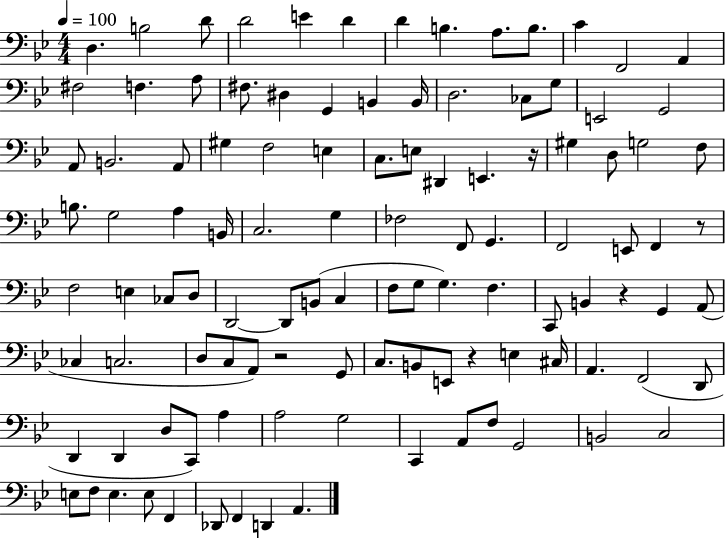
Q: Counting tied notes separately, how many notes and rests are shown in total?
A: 109